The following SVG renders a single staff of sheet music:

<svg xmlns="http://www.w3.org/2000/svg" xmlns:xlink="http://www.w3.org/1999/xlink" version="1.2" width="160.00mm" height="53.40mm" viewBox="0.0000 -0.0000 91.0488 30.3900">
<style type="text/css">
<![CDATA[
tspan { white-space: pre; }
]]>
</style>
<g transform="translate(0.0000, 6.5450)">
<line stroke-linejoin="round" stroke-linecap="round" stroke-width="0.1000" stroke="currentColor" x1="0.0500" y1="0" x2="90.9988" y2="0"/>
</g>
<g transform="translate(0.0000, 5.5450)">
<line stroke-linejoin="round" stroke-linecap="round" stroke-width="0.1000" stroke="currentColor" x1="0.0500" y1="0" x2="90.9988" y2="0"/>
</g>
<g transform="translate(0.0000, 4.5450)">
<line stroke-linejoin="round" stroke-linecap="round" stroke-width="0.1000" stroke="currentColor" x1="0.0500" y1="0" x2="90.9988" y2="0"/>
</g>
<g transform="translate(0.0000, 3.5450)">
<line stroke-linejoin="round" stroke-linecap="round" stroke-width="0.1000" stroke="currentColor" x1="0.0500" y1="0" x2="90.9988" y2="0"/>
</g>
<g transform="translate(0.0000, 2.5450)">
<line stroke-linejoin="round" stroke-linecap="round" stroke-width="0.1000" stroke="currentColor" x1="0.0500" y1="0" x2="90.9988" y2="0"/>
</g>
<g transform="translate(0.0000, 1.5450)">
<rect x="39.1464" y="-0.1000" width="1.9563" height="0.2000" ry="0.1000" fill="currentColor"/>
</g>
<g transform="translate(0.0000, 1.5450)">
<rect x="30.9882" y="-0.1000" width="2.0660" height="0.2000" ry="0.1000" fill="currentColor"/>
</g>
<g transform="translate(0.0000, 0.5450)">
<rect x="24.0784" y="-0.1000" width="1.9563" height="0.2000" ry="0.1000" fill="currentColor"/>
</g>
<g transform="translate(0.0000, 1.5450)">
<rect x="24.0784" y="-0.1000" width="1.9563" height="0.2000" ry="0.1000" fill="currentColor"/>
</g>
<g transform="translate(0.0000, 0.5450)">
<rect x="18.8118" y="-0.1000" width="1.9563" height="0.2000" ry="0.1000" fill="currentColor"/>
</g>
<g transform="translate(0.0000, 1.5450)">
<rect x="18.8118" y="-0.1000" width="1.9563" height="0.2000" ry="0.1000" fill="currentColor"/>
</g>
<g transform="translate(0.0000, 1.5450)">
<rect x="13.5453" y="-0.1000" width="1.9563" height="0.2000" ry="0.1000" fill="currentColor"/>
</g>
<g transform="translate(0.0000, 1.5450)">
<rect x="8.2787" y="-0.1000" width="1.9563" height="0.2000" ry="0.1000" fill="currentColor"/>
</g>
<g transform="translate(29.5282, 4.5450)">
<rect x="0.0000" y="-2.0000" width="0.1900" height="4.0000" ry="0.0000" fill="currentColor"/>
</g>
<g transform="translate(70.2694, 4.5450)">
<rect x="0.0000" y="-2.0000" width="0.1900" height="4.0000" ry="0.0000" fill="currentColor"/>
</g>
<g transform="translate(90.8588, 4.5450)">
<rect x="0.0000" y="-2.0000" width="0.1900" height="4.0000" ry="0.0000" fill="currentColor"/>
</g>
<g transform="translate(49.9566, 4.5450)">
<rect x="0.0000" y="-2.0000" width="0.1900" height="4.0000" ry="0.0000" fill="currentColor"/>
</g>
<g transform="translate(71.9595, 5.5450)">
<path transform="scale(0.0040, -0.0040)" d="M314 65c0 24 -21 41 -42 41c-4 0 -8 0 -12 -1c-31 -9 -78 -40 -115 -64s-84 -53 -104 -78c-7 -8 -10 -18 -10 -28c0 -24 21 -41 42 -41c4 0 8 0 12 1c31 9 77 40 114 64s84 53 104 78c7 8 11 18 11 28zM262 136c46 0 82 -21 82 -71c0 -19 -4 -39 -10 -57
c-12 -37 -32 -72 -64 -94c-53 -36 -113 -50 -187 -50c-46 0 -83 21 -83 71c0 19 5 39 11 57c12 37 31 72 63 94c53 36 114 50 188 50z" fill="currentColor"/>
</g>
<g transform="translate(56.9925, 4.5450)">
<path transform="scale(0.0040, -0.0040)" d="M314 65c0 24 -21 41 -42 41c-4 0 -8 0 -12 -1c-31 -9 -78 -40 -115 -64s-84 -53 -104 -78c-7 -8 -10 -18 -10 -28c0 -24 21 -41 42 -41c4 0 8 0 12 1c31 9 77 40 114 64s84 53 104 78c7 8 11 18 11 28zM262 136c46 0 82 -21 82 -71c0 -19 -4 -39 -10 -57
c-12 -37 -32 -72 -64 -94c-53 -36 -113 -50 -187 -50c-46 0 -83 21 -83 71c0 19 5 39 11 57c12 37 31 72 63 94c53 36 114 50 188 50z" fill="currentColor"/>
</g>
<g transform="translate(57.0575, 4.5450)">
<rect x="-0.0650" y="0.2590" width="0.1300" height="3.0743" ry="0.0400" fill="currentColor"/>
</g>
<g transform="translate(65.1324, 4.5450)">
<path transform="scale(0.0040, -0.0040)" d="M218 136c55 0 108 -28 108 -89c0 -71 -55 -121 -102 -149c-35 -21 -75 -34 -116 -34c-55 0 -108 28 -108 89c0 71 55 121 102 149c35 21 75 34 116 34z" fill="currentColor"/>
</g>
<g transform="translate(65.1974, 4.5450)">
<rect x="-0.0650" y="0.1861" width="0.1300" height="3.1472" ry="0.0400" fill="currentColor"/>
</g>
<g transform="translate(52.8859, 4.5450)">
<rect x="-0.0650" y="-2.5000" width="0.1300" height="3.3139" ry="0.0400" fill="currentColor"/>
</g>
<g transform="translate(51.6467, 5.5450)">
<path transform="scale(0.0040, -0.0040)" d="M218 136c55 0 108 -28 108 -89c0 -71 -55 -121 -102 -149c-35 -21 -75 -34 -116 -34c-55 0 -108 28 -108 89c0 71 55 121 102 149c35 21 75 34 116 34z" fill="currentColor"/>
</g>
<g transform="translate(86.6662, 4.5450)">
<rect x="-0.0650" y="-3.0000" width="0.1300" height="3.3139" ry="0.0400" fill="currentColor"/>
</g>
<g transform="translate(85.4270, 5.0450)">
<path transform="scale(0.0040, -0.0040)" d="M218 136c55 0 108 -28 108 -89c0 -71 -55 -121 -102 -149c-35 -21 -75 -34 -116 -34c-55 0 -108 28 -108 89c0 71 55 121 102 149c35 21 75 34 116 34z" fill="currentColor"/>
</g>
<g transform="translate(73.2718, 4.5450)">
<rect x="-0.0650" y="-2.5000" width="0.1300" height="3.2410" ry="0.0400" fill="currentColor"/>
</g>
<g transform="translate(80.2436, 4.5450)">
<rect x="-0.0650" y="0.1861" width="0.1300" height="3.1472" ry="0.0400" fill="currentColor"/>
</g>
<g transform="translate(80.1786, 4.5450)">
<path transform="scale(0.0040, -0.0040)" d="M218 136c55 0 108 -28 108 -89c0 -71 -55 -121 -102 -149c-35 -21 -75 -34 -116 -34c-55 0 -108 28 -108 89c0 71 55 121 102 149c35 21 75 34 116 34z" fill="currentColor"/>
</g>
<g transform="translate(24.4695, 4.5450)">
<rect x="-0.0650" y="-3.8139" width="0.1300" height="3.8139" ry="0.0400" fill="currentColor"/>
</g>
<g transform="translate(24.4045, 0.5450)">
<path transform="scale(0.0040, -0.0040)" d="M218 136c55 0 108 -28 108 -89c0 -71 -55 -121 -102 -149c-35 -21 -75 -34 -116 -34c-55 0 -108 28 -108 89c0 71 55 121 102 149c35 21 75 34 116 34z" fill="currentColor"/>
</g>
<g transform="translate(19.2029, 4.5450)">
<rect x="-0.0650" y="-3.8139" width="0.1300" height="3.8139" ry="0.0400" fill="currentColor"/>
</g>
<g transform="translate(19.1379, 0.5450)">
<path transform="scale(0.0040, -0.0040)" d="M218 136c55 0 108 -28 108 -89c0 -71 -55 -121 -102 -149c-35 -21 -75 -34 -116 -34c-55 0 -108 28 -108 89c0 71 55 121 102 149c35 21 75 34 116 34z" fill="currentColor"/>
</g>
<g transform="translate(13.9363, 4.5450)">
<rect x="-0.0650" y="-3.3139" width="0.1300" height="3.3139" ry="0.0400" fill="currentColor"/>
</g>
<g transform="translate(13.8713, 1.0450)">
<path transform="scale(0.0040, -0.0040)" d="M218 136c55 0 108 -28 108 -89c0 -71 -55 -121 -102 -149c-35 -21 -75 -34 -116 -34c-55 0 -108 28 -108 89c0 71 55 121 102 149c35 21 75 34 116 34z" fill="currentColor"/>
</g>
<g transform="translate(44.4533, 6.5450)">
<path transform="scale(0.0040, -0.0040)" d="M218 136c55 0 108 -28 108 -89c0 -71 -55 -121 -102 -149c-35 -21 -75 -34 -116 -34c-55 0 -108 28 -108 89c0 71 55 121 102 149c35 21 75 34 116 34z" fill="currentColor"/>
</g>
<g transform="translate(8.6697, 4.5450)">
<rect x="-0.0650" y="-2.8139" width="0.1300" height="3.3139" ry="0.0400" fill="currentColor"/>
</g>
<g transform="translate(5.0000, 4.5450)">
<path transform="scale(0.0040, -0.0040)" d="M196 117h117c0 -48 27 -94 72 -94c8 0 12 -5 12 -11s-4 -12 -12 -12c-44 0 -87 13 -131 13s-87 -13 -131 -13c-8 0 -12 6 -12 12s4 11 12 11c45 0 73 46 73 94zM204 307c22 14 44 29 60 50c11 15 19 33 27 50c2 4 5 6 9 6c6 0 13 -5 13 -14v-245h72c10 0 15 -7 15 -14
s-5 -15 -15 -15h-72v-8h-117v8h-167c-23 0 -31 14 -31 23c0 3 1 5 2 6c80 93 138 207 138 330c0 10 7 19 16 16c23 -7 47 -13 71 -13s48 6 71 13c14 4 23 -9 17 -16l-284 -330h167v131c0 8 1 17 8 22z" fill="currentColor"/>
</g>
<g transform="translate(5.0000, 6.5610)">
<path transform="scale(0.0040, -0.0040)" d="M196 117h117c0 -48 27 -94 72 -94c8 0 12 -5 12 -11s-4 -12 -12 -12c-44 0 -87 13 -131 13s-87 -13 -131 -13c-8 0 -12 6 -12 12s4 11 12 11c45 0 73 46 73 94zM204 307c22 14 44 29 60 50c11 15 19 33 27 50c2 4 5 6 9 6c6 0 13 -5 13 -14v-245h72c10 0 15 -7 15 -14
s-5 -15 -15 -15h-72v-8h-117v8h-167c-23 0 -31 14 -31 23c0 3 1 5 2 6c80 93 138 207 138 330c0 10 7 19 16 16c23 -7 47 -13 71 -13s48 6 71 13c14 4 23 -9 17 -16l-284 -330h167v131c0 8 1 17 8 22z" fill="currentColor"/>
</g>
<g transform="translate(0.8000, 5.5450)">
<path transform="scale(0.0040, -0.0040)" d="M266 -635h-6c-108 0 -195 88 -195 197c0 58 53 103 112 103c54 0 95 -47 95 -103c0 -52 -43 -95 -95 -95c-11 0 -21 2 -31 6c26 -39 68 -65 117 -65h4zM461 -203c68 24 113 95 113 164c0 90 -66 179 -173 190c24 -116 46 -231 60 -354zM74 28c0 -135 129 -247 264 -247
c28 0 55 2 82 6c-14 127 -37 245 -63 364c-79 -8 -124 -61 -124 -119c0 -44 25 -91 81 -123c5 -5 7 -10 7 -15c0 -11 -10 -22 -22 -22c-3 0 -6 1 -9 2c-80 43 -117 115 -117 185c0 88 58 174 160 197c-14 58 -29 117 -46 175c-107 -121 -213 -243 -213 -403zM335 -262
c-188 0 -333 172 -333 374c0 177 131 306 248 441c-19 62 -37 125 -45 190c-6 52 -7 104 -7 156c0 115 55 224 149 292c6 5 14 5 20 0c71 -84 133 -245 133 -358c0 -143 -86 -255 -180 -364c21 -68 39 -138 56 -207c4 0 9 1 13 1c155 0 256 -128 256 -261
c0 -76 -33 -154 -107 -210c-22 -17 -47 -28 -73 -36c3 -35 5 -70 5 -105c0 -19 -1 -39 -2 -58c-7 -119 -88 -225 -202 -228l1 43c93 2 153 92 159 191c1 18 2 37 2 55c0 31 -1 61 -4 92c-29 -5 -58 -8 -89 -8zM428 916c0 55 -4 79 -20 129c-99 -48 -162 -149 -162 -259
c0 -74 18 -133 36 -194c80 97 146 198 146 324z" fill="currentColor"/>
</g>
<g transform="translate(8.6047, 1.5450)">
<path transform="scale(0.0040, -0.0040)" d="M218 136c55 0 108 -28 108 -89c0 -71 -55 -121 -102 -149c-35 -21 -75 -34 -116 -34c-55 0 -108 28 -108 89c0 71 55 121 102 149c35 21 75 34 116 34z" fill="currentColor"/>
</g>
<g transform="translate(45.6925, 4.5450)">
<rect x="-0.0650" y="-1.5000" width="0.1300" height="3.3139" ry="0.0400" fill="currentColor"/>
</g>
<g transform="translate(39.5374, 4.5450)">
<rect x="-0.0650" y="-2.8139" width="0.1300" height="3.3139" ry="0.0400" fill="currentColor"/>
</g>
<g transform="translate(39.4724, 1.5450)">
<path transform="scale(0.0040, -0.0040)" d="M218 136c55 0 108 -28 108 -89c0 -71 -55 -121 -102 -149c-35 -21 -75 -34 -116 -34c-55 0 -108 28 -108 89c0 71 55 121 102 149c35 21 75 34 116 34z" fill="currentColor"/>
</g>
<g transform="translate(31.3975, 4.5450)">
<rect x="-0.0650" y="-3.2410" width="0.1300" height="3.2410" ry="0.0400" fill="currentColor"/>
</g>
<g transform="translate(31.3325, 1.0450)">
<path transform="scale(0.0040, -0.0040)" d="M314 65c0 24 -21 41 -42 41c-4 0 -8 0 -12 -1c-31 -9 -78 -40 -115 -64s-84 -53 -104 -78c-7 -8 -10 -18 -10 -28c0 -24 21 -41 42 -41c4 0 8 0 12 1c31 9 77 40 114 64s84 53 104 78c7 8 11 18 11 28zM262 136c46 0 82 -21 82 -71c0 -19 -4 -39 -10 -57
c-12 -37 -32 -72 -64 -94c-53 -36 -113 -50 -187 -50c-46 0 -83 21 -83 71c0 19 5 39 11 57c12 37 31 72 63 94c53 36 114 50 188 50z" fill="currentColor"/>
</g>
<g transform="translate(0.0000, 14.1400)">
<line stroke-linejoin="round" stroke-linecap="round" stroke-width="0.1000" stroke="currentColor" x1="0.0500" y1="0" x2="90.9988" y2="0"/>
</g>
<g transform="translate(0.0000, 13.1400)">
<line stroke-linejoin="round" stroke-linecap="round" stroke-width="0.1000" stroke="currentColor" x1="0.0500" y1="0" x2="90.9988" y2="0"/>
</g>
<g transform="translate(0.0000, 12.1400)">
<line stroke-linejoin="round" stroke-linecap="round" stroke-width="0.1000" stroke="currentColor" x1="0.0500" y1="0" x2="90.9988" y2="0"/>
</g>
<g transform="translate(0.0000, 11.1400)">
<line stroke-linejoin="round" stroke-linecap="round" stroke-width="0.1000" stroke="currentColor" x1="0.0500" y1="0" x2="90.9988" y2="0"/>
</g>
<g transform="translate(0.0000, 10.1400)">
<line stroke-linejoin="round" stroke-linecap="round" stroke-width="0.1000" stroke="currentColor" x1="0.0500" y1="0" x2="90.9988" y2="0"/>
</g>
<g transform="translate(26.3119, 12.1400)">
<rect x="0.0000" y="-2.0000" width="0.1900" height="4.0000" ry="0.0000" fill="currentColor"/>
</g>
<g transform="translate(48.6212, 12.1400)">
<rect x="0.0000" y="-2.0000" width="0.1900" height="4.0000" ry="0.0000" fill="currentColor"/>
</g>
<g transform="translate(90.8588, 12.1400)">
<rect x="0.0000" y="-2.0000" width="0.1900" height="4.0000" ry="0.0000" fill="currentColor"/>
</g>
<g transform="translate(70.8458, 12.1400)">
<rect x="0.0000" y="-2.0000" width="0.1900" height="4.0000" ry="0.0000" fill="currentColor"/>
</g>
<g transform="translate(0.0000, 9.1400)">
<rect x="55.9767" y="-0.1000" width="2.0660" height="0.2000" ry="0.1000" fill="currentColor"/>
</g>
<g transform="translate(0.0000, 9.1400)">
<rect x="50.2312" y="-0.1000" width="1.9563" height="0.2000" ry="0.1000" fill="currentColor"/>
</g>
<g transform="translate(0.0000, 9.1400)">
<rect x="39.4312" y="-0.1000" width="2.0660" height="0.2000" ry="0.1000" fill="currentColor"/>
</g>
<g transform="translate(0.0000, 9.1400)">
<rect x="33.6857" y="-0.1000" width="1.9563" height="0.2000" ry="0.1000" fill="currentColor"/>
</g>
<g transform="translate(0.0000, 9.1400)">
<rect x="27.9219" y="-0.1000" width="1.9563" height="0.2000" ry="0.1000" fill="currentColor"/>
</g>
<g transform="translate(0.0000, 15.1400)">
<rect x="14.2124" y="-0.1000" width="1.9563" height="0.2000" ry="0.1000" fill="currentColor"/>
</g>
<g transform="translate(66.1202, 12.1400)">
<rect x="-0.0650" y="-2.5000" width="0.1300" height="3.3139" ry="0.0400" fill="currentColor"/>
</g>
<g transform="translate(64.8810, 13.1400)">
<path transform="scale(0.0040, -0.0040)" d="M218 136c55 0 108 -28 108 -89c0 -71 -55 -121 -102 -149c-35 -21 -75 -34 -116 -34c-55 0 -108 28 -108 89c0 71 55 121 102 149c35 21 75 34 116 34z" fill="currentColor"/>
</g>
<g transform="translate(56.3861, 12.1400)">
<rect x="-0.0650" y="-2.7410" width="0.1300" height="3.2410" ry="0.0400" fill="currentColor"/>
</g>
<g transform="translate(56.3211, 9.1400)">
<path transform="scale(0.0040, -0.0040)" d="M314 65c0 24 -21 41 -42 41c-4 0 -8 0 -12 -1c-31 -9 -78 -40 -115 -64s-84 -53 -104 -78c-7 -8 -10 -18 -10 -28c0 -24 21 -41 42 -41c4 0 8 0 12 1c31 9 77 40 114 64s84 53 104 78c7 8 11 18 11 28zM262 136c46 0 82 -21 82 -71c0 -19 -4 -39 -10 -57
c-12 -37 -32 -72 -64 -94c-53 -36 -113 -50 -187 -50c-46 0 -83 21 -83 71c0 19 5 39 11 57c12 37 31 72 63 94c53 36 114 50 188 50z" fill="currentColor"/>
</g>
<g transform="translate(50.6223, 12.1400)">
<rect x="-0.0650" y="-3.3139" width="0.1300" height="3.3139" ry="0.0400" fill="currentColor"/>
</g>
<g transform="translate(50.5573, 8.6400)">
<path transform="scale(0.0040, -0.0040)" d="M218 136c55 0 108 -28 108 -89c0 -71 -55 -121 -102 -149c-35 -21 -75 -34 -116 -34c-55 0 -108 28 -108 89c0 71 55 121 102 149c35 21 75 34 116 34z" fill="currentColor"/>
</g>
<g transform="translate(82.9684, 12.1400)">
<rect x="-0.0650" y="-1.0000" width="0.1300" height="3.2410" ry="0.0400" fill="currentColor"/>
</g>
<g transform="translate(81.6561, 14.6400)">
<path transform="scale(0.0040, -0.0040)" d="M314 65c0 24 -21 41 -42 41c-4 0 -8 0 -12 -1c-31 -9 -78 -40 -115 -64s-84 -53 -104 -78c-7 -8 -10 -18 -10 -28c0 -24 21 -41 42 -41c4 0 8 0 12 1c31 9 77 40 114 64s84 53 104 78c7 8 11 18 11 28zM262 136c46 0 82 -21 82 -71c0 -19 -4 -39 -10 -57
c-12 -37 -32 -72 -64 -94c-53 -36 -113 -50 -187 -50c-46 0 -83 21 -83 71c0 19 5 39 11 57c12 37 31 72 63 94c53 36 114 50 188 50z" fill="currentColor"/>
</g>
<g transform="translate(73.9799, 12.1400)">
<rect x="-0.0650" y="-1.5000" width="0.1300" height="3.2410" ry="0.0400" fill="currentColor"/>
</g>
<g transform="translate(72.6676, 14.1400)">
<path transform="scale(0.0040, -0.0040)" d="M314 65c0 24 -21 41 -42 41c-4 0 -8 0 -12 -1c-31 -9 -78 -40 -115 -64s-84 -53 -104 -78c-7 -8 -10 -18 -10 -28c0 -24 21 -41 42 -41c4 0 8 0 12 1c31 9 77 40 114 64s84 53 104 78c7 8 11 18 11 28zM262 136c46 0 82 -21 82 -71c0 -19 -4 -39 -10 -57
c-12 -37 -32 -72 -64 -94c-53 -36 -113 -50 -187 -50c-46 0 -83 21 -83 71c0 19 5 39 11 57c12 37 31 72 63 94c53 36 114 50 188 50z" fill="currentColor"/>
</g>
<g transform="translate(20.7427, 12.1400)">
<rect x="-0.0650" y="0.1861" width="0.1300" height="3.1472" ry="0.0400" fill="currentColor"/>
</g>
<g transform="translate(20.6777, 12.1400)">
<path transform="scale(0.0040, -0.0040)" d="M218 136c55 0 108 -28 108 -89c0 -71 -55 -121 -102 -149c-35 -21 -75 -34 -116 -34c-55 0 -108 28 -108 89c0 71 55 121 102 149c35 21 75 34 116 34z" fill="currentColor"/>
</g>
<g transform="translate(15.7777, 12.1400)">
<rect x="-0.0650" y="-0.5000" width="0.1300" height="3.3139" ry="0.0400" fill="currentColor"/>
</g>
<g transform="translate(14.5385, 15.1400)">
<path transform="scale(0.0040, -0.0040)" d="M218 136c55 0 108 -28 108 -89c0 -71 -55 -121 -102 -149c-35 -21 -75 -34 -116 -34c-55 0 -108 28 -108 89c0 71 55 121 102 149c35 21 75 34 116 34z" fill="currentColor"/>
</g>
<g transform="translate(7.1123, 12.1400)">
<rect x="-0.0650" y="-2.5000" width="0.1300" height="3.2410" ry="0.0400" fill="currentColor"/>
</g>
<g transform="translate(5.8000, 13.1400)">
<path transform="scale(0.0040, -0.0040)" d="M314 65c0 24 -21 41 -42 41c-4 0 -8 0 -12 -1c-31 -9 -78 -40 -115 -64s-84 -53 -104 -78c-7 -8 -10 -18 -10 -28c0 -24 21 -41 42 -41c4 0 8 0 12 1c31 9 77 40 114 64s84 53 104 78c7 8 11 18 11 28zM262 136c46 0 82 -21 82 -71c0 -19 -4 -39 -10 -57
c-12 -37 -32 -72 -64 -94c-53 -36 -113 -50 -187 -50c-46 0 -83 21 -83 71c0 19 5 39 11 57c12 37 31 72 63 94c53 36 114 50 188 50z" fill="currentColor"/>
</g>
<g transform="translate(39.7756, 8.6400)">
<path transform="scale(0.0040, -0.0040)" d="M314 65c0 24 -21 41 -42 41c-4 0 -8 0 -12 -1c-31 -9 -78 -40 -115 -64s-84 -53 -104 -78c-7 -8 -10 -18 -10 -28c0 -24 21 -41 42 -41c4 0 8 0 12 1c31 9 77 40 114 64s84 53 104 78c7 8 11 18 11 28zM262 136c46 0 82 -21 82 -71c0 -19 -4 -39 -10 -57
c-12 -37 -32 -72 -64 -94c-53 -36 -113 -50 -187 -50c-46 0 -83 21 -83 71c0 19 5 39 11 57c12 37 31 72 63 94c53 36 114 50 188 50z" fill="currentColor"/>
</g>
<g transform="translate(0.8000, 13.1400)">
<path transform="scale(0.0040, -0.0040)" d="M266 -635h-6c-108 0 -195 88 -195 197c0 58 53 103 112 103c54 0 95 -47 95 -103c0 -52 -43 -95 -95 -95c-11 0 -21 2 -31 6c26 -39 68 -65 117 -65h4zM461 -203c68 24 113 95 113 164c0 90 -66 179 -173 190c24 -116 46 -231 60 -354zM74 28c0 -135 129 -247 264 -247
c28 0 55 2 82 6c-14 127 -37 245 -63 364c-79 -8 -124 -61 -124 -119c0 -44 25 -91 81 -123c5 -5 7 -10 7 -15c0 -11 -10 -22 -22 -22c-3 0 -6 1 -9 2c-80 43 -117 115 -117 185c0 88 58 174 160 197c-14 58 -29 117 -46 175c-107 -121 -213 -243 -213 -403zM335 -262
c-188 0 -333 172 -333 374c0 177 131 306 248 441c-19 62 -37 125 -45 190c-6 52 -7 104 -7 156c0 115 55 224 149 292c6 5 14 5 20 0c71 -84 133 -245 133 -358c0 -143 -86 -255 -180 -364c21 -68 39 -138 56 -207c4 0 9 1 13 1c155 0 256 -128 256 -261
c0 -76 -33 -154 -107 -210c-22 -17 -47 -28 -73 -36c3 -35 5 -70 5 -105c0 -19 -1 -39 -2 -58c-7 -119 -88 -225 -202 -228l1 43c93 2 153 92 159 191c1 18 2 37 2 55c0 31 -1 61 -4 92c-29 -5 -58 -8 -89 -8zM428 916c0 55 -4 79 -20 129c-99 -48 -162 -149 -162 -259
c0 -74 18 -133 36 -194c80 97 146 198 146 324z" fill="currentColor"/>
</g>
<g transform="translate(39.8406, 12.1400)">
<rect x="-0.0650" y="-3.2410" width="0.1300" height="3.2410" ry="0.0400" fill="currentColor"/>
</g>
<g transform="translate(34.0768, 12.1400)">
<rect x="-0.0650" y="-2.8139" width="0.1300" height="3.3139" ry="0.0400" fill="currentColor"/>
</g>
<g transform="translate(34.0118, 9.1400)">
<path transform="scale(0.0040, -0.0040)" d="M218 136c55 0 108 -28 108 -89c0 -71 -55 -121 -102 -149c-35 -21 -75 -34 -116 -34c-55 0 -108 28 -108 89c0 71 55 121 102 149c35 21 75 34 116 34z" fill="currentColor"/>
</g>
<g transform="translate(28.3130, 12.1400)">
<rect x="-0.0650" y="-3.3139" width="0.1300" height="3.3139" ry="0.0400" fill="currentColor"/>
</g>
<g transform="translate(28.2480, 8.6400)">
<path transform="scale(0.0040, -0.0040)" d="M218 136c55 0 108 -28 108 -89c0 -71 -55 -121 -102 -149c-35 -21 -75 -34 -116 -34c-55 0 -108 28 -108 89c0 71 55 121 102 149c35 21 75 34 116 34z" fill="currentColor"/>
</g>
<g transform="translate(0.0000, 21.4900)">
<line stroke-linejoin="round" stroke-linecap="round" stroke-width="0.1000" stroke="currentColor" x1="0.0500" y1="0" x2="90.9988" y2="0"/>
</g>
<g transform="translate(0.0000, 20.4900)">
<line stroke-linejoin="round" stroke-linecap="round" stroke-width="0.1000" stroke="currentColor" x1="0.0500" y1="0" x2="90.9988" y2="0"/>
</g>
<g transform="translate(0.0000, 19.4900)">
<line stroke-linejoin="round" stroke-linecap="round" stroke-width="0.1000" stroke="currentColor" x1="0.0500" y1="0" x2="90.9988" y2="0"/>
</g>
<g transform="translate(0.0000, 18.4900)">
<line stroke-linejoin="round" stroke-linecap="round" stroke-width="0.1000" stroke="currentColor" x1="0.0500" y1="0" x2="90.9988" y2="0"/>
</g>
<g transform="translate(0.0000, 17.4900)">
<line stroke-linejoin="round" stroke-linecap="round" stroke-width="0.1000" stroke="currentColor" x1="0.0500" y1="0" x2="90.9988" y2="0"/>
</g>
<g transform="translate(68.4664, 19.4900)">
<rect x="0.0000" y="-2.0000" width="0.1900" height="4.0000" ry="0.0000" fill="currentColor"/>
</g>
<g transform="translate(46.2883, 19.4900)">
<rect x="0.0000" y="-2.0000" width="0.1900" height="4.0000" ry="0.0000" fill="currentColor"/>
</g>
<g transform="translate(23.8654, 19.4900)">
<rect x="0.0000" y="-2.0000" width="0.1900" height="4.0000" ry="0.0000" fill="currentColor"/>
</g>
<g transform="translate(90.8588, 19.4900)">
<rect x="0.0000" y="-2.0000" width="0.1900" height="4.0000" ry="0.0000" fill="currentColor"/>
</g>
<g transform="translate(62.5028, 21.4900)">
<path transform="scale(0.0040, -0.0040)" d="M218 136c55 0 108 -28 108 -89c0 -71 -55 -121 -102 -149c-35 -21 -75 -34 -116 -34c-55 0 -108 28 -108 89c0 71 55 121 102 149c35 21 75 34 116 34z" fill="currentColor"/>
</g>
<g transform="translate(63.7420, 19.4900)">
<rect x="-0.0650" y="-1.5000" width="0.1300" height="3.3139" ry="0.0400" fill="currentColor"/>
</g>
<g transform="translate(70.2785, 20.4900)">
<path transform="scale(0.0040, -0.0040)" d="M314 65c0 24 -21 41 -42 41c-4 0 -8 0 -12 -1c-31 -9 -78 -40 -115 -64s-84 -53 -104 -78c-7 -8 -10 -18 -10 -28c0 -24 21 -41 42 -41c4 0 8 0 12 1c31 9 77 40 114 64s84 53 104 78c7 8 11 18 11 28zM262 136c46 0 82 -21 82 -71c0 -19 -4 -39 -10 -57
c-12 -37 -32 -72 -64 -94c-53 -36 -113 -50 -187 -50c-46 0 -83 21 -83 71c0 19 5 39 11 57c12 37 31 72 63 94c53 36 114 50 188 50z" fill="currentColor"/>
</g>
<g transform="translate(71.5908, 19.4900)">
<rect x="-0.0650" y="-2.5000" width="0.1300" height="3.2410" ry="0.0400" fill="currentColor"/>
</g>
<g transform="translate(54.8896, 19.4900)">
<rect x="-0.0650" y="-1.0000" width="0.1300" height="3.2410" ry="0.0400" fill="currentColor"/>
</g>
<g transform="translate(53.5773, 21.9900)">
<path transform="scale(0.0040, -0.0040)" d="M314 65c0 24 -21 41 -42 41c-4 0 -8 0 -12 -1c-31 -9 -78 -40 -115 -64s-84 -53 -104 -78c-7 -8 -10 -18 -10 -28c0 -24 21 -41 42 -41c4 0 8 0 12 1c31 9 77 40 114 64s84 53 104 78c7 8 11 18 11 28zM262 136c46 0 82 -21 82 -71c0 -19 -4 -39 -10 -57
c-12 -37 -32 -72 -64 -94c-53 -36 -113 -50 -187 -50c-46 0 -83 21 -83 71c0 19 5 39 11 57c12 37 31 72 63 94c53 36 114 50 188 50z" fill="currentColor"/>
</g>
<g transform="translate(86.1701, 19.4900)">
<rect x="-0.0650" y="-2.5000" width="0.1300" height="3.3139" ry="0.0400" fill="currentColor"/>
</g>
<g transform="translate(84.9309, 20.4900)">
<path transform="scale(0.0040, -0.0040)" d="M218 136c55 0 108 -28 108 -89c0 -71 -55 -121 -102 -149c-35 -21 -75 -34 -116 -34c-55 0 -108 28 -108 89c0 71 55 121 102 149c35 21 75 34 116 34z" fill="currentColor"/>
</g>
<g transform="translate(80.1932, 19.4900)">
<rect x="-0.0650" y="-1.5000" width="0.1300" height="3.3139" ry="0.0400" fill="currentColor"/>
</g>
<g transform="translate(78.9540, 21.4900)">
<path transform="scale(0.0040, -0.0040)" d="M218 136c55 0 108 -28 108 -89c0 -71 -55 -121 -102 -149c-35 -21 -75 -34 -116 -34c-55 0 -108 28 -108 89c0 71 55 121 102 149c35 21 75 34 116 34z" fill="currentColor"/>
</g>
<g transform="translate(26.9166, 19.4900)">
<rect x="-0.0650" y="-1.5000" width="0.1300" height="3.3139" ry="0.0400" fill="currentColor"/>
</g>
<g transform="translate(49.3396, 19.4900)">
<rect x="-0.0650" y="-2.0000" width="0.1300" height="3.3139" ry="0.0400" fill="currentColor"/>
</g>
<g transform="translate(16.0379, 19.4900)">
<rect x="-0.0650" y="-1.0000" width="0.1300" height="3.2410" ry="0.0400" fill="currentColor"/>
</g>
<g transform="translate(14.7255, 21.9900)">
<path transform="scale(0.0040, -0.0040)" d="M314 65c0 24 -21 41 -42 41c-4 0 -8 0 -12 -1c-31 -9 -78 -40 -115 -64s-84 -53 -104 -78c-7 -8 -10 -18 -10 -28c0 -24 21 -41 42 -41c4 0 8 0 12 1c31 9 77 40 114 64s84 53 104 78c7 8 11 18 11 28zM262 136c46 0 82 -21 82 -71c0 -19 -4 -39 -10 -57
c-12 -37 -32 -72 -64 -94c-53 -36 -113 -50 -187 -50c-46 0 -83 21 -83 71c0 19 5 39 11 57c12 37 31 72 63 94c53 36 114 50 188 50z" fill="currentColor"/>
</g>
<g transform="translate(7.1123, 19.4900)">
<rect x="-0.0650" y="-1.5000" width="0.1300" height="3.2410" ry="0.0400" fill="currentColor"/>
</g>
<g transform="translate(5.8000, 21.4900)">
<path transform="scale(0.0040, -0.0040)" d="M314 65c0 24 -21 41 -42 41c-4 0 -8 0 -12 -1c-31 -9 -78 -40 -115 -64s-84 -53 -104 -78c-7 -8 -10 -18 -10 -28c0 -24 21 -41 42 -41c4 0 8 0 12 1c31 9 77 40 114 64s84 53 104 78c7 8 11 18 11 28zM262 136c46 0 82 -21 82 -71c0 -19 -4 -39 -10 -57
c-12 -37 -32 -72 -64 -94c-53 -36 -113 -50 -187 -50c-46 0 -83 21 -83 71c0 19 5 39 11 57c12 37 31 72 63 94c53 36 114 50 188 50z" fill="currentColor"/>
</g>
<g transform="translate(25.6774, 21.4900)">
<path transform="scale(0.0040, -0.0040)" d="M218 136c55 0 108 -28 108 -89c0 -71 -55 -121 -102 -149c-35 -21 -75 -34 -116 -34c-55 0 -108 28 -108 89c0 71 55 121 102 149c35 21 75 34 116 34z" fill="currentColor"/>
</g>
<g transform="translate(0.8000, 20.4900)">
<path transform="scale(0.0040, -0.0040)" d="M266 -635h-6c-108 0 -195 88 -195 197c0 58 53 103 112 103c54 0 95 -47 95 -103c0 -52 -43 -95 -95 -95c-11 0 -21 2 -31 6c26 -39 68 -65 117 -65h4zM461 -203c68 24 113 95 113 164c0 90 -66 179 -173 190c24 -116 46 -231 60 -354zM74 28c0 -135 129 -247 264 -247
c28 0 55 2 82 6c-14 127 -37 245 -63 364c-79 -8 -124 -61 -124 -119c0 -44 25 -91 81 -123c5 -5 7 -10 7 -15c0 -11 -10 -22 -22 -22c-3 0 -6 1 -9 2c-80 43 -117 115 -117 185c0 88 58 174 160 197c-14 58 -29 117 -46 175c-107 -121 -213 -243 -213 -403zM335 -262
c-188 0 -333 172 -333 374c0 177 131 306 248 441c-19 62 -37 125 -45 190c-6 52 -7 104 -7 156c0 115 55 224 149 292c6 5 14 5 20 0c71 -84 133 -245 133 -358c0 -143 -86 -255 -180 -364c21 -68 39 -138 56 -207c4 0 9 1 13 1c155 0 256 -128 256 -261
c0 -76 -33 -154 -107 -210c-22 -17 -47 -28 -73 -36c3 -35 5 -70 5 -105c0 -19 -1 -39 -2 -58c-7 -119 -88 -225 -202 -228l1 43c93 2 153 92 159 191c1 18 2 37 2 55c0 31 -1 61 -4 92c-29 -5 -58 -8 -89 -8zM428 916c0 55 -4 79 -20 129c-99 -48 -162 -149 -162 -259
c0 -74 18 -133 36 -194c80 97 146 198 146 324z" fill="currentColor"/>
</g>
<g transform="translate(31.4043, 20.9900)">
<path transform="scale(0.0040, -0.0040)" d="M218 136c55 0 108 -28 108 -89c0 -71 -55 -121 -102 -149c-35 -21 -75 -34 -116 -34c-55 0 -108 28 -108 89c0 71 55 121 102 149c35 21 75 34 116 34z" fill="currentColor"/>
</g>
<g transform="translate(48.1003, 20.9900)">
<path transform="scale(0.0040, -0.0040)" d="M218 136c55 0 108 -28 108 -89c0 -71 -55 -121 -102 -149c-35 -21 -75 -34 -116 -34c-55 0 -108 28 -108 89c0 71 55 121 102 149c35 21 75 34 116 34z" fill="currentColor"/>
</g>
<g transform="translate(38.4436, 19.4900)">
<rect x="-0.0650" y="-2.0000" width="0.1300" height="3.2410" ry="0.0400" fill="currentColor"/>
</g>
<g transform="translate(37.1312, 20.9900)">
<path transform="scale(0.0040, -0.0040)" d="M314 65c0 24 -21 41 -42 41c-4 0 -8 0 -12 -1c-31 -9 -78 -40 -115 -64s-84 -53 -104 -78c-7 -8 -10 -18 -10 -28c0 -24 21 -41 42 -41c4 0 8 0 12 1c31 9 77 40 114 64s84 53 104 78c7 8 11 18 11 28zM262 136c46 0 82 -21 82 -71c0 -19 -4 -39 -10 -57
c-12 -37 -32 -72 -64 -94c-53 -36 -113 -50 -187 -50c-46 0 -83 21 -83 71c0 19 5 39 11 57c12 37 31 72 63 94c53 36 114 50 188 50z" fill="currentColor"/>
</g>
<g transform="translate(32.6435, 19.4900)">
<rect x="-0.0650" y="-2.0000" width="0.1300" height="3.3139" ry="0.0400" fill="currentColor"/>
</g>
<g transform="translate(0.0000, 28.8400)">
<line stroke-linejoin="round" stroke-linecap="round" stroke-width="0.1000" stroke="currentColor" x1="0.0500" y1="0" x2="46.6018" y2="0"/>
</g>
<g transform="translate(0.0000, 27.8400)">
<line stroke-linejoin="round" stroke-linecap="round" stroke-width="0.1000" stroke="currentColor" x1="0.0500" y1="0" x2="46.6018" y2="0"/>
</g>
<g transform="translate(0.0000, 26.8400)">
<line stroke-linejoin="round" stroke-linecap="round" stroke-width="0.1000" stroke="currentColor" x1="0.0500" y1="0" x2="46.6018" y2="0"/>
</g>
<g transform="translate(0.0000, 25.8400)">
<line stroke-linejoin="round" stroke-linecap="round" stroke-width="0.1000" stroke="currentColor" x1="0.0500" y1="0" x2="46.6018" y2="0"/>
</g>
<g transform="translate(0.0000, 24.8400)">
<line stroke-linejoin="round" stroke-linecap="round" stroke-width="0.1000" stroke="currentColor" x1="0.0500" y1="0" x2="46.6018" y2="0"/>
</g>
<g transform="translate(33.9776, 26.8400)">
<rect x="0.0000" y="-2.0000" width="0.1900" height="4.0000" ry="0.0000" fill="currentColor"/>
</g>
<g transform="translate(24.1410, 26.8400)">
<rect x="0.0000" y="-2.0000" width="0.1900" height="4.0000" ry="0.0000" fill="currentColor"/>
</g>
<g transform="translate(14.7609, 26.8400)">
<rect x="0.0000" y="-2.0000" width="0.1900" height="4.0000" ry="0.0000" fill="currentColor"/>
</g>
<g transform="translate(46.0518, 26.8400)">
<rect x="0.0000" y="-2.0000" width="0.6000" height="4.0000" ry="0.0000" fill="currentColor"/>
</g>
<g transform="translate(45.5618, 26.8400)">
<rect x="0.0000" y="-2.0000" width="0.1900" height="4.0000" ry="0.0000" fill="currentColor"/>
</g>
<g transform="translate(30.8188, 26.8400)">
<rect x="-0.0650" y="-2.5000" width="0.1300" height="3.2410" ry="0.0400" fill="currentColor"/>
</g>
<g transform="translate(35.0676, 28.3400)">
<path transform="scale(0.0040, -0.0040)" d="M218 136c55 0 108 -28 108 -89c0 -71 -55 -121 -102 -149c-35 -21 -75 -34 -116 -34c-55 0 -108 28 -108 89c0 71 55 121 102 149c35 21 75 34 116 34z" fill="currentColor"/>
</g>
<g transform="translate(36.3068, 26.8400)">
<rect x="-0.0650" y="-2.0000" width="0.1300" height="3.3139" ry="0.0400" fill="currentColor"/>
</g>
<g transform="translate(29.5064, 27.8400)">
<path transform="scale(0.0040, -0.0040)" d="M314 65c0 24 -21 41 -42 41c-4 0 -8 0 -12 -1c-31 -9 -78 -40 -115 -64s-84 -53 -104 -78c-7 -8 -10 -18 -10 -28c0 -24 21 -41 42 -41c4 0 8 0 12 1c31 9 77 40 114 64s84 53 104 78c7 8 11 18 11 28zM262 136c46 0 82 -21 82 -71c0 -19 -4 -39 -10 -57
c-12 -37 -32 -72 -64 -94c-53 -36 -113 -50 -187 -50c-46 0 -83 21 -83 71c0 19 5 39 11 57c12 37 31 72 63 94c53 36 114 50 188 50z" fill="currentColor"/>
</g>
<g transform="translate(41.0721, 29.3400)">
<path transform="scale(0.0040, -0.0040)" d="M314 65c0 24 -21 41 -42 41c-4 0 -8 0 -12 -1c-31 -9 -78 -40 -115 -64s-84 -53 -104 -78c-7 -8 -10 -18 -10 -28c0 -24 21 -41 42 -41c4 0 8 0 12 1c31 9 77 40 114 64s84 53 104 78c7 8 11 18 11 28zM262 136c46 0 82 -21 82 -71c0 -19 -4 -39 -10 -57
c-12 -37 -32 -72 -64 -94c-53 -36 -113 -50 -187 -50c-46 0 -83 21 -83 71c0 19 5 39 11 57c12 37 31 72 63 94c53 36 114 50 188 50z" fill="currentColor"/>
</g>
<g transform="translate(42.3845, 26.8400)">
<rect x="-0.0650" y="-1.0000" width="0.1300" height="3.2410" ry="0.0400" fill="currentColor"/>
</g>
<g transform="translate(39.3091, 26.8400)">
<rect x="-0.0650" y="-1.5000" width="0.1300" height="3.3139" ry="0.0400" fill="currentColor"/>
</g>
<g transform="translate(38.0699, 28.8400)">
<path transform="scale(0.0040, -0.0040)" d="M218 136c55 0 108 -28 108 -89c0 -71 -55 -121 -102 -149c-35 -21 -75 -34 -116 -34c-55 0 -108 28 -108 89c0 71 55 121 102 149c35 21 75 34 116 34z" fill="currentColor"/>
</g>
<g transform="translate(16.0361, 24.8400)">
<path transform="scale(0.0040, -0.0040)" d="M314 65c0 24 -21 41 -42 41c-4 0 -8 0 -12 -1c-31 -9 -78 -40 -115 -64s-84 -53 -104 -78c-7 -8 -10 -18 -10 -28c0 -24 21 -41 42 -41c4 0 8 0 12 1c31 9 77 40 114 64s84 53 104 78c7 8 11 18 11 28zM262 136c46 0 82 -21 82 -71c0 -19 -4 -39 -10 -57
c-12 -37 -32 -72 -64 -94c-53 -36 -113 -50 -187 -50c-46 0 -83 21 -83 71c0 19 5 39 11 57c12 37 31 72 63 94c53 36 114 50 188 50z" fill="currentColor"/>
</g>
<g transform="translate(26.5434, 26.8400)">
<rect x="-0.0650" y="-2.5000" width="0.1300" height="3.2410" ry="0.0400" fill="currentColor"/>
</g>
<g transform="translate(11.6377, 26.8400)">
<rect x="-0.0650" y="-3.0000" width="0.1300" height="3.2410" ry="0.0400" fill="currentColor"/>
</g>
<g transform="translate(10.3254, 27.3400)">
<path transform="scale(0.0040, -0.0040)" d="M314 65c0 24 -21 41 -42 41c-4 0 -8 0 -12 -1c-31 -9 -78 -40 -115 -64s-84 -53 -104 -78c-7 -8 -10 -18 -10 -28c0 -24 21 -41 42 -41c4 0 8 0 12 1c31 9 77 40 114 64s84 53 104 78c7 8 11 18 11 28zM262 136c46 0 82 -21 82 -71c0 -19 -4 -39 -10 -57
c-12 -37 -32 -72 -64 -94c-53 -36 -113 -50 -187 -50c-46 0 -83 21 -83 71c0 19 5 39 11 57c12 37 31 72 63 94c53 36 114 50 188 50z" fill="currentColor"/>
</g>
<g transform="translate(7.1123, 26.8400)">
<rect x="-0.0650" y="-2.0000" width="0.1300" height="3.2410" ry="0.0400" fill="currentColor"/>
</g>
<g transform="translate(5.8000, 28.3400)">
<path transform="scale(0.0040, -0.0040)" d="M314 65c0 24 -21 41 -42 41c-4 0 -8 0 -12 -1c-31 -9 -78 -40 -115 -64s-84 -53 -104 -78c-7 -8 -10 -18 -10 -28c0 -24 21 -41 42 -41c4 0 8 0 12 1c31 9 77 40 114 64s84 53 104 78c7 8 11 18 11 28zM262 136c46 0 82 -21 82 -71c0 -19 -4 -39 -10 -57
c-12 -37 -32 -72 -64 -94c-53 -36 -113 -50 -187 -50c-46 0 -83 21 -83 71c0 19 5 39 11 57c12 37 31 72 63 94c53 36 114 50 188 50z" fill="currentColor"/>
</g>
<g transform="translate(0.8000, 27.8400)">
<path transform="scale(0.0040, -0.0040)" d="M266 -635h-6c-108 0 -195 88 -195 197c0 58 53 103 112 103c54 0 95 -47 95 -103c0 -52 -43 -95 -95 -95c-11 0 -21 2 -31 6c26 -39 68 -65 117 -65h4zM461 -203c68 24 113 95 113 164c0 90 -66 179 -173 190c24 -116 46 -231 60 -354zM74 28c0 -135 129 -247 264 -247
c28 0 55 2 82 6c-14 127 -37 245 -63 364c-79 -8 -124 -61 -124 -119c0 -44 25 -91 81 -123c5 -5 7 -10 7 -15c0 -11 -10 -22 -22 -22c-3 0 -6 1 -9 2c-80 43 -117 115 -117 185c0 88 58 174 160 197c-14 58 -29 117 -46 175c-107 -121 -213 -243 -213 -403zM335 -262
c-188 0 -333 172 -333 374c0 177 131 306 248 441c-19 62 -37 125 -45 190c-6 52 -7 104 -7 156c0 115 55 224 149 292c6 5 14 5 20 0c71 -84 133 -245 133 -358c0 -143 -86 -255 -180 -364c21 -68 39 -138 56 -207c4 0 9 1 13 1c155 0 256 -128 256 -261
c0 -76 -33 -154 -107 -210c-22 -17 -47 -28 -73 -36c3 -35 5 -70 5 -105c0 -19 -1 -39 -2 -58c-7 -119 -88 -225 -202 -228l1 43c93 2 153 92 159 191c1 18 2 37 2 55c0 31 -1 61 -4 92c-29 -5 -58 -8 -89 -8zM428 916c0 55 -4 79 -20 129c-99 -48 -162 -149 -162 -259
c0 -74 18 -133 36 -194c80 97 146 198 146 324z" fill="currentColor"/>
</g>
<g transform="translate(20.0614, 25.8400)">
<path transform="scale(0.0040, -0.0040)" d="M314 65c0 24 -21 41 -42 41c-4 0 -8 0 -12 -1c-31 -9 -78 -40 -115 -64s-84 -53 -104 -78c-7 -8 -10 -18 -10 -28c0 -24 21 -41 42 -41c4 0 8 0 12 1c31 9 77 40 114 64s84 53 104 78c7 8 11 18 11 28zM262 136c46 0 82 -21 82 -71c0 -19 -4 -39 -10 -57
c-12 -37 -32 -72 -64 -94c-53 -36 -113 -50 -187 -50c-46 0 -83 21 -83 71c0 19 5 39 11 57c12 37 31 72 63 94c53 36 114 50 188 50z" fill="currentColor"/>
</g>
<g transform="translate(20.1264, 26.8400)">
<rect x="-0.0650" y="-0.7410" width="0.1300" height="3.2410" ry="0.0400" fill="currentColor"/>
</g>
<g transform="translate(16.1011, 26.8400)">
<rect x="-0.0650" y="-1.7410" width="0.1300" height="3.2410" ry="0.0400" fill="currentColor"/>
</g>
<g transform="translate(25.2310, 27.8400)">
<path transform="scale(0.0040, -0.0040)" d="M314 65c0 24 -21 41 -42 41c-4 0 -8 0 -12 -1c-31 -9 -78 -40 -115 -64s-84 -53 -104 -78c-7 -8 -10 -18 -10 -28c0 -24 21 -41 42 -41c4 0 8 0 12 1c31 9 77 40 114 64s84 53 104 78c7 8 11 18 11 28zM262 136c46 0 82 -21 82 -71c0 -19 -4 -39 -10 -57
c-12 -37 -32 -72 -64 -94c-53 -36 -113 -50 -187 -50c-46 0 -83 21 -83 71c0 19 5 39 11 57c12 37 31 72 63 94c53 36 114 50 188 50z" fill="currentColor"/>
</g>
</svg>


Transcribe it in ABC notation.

X:1
T:
M:4/4
L:1/8
K:C
a2 b2 c'2 c'2 | b4 a2 E2 | G2 B4 B2 | G4 B2 A2 |
G4 C2 B2 | b2 a2 b4 | b2 a4 G2 | E4 D4 |
E4 D4 | E2 F2 F4 | F2 D4 E2 | G4 E2 G2 |
F4 A4 | f4 d4 | G4 G4 | F2 E2 D4 |]